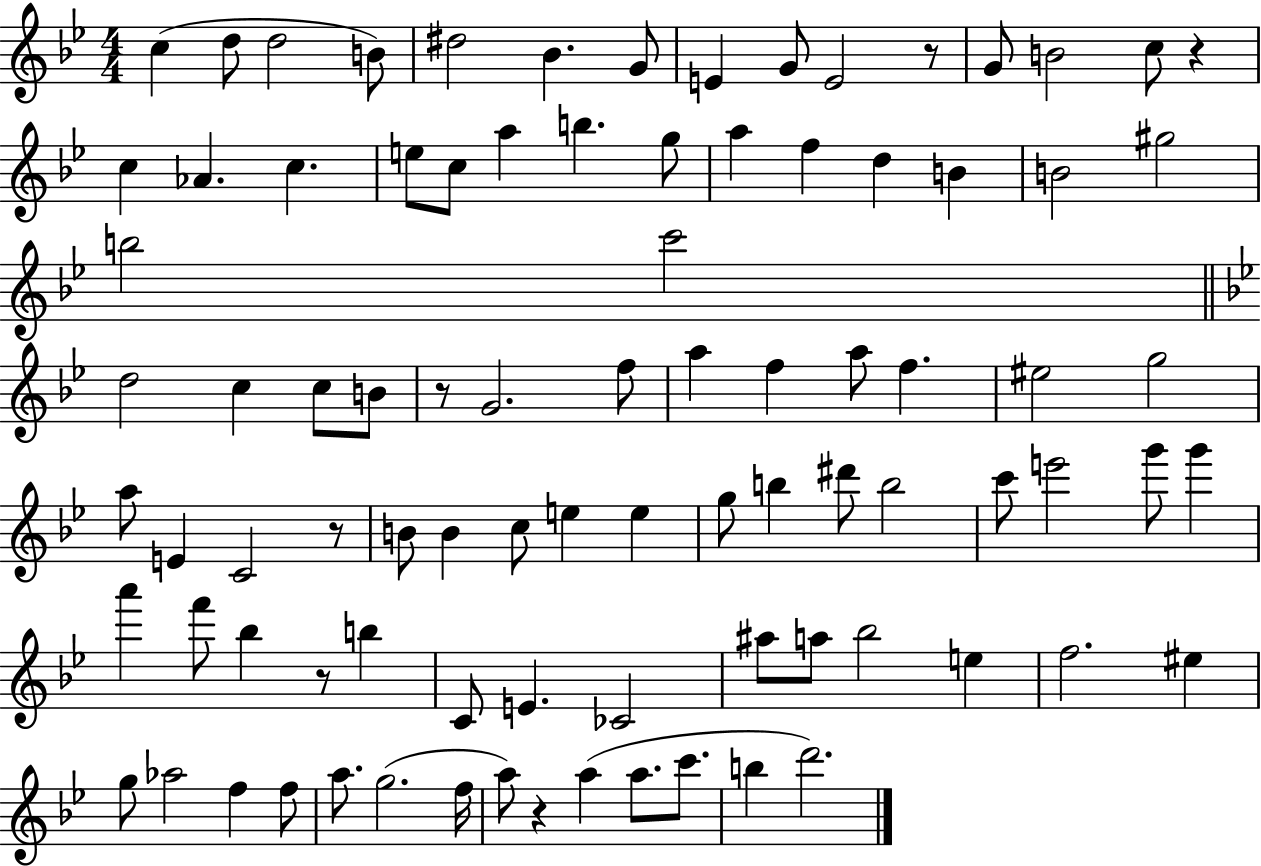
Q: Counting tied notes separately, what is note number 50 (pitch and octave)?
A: G5